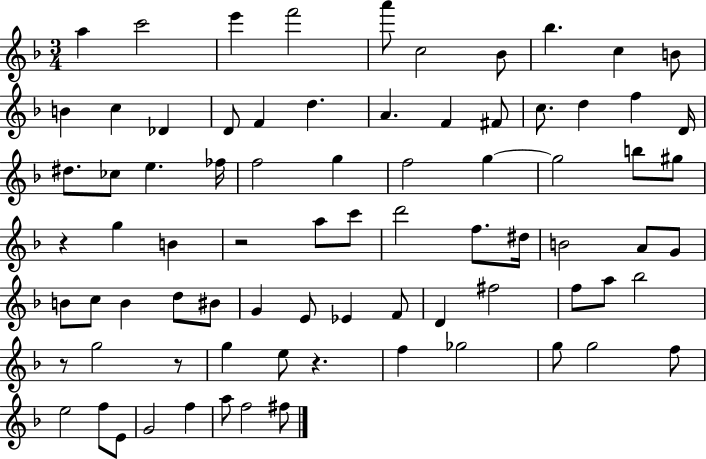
{
  \clef treble
  \numericTimeSignature
  \time 3/4
  \key f \major
  a''4 c'''2 | e'''4 f'''2 | a'''8 c''2 bes'8 | bes''4. c''4 b'8 | \break b'4 c''4 des'4 | d'8 f'4 d''4. | a'4. f'4 fis'8 | c''8. d''4 f''4 d'16 | \break dis''8. ces''8 e''4. fes''16 | f''2 g''4 | f''2 g''4~ | g''2 b''8 gis''8 | \break r4 g''4 b'4 | r2 a''8 c'''8 | d'''2 f''8. dis''16 | b'2 a'8 g'8 | \break b'8 c''8 b'4 d''8 bis'8 | g'4 e'8 ees'4 f'8 | d'4 fis''2 | f''8 a''8 bes''2 | \break r8 g''2 r8 | g''4 e''8 r4. | f''4 ges''2 | g''8 g''2 f''8 | \break e''2 f''8 e'8 | g'2 f''4 | a''8 f''2 fis''8 | \bar "|."
}